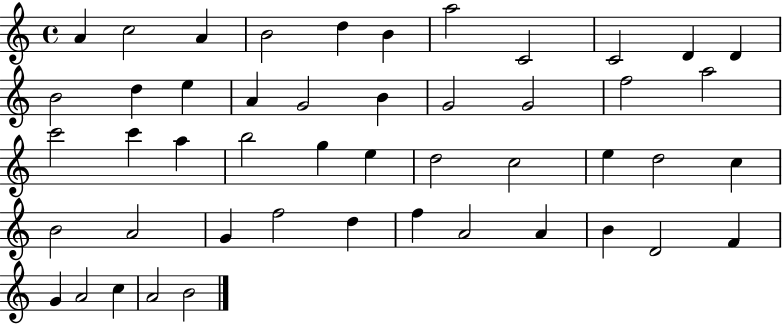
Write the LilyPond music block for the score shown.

{
  \clef treble
  \time 4/4
  \defaultTimeSignature
  \key c \major
  a'4 c''2 a'4 | b'2 d''4 b'4 | a''2 c'2 | c'2 d'4 d'4 | \break b'2 d''4 e''4 | a'4 g'2 b'4 | g'2 g'2 | f''2 a''2 | \break c'''2 c'''4 a''4 | b''2 g''4 e''4 | d''2 c''2 | e''4 d''2 c''4 | \break b'2 a'2 | g'4 f''2 d''4 | f''4 a'2 a'4 | b'4 d'2 f'4 | \break g'4 a'2 c''4 | a'2 b'2 | \bar "|."
}